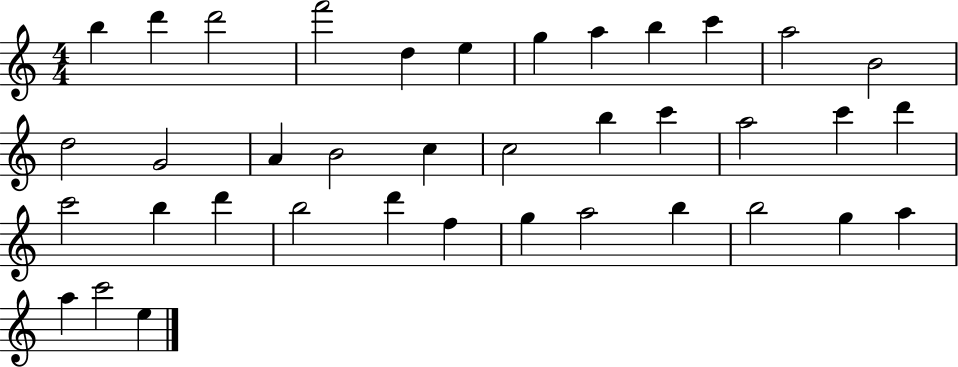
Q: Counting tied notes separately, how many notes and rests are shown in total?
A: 38